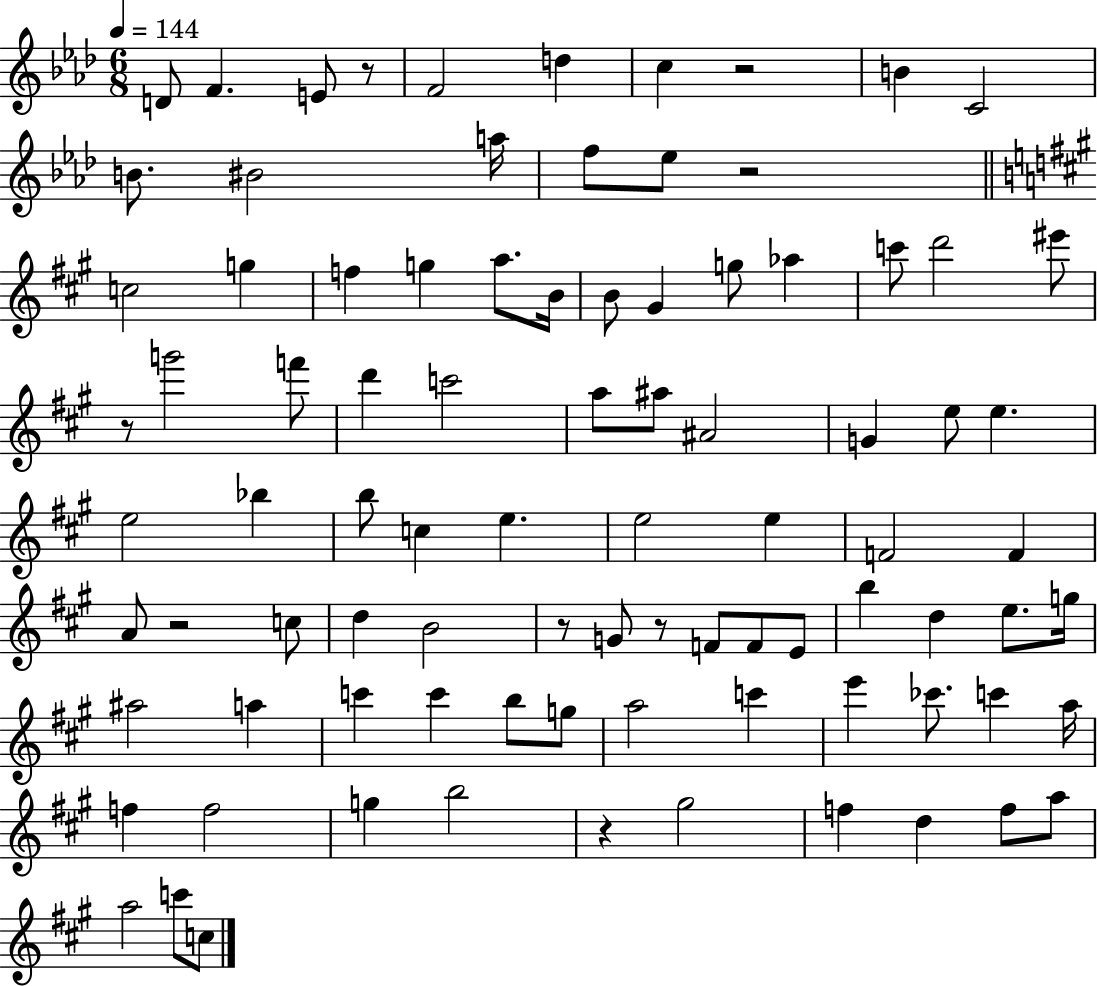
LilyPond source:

{
  \clef treble
  \numericTimeSignature
  \time 6/8
  \key aes \major
  \tempo 4 = 144
  d'8 f'4. e'8 r8 | f'2 d''4 | c''4 r2 | b'4 c'2 | \break b'8. bis'2 a''16 | f''8 ees''8 r2 | \bar "||" \break \key a \major c''2 g''4 | f''4 g''4 a''8. b'16 | b'8 gis'4 g''8 aes''4 | c'''8 d'''2 eis'''8 | \break r8 g'''2 f'''8 | d'''4 c'''2 | a''8 ais''8 ais'2 | g'4 e''8 e''4. | \break e''2 bes''4 | b''8 c''4 e''4. | e''2 e''4 | f'2 f'4 | \break a'8 r2 c''8 | d''4 b'2 | r8 g'8 r8 f'8 f'8 e'8 | b''4 d''4 e''8. g''16 | \break ais''2 a''4 | c'''4 c'''4 b''8 g''8 | a''2 c'''4 | e'''4 ces'''8. c'''4 a''16 | \break f''4 f''2 | g''4 b''2 | r4 gis''2 | f''4 d''4 f''8 a''8 | \break a''2 c'''8 c''8 | \bar "|."
}